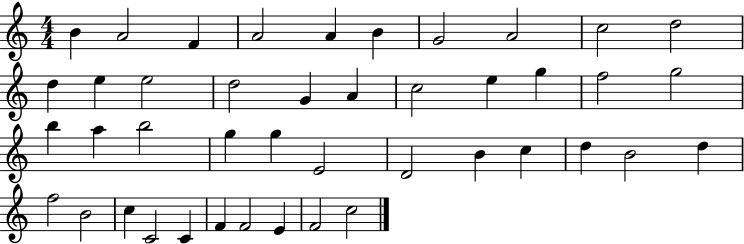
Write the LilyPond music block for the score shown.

{
  \clef treble
  \numericTimeSignature
  \time 4/4
  \key c \major
  b'4 a'2 f'4 | a'2 a'4 b'4 | g'2 a'2 | c''2 d''2 | \break d''4 e''4 e''2 | d''2 g'4 a'4 | c''2 e''4 g''4 | f''2 g''2 | \break b''4 a''4 b''2 | g''4 g''4 e'2 | d'2 b'4 c''4 | d''4 b'2 d''4 | \break f''2 b'2 | c''4 c'2 c'4 | f'4 f'2 e'4 | f'2 c''2 | \break \bar "|."
}